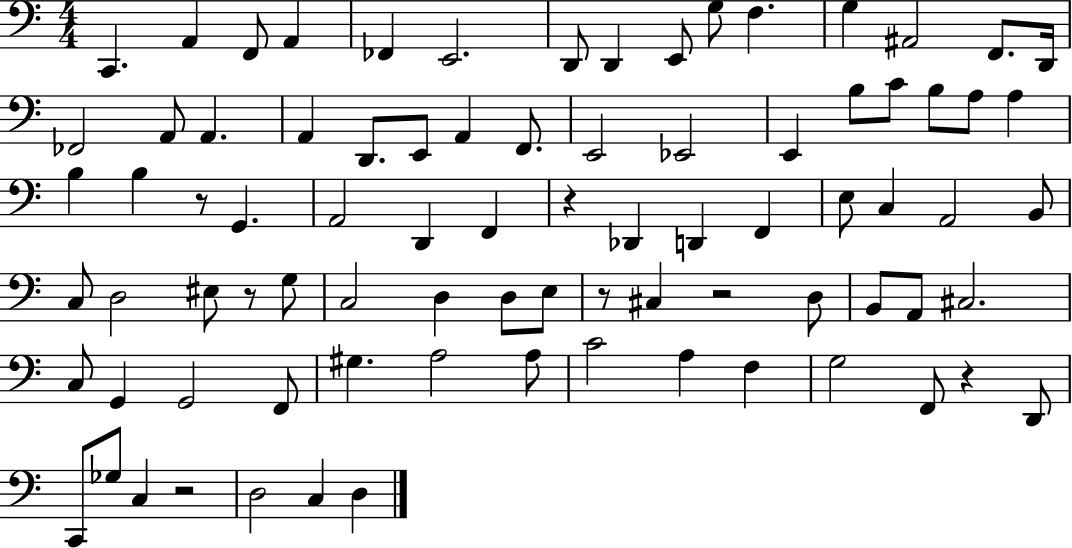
X:1
T:
M:4/4
L:1/8
K:C clef=bass
C,,3 A,,2 F,, A,,2 | _F,,2 E,,6 | D,, D,,2 E,, G, F,3 | G,2 ^A,,4 F,,3/2 D,,/2 |
_F,,4 A,, A,,3 | A,,2 D,,3/2 E,, A,,2 F,,3/2 | E,,4 _E,,4 | E,,2 B, C B, A, A,2 |
B,2 B,2 z G,,3 | A,,4 D,,2 F,,2 | z2 _D,,2 =D,,2 F,,2 | E, C,2 A,,4 B,, |
C, D,4 ^E, z G, | C,4 D,2 D, E, | z ^C,2 z4 D, | B,, A,, ^C,6 |
C, G,,2 G,,4 F,, | ^G,3 A,4 A, | C4 A,2 F,2 | G,4 F,, z2 D,, |
C,, _G, C,2 z4 | D,4 C,2 D,2 |]